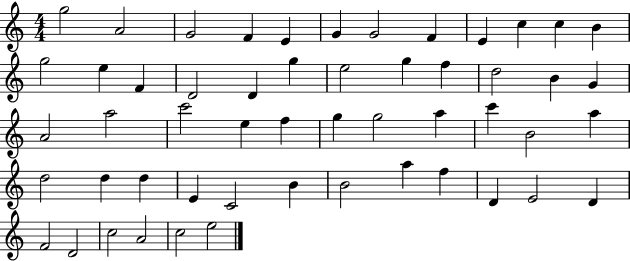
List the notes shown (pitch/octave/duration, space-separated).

G5/h A4/h G4/h F4/q E4/q G4/q G4/h F4/q E4/q C5/q C5/q B4/q G5/h E5/q F4/q D4/h D4/q G5/q E5/h G5/q F5/q D5/h B4/q G4/q A4/h A5/h C6/h E5/q F5/q G5/q G5/h A5/q C6/q B4/h A5/q D5/h D5/q D5/q E4/q C4/h B4/q B4/h A5/q F5/q D4/q E4/h D4/q F4/h D4/h C5/h A4/h C5/h E5/h